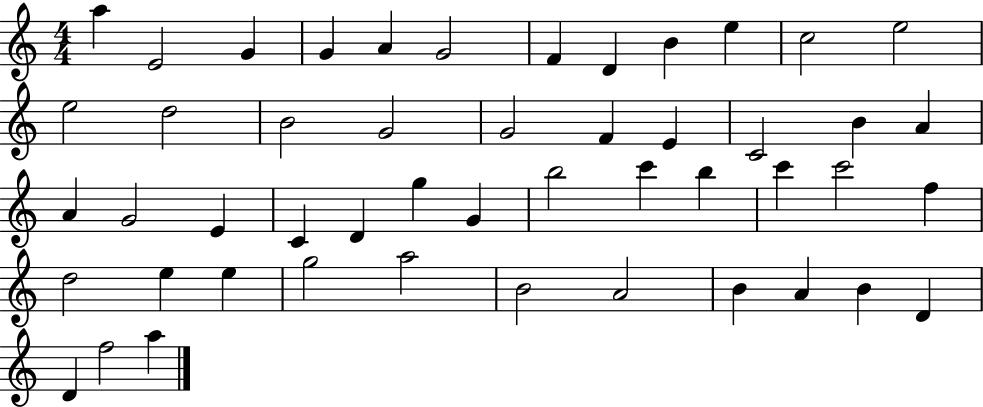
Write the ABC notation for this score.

X:1
T:
M:4/4
L:1/8
K:C
a2 E4 G2 | G2 A2 G4 | F2 D2 B2 e2 | c4 e4 |
e4 d4 | B4 G4 | G4 F2 E2 | C4 B2 A2 |
A2 G4 E2 | C2 D2 g2 G2 | b4 c'2 b2 | c'2 c'4 f2 |
d4 e2 e2 | g4 a4 | B4 A4 | B2 A2 B2 D2 |
D2 f4 a2 |]